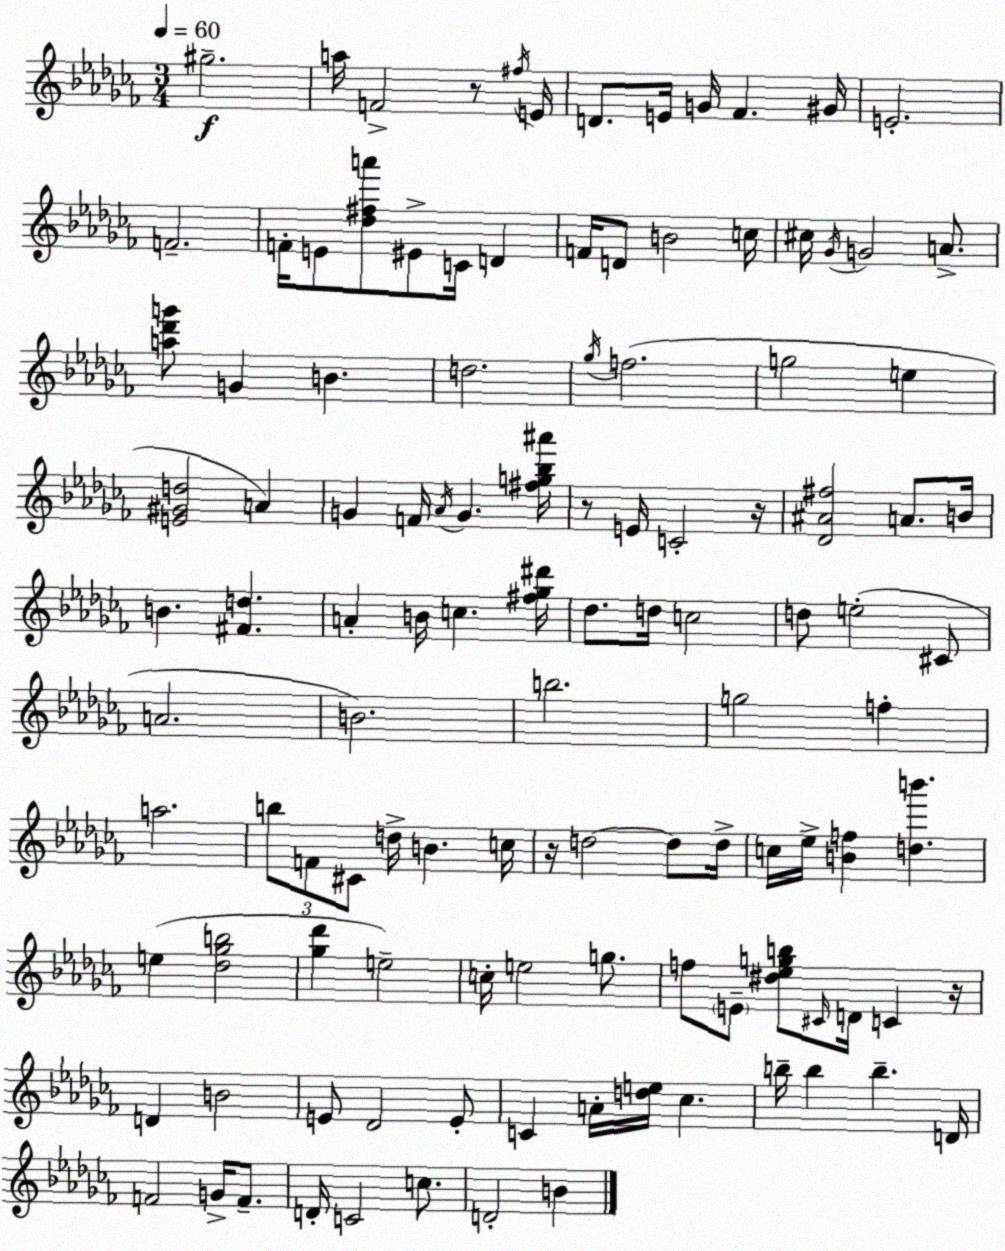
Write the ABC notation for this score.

X:1
T:
M:3/4
L:1/8
Q:1/4=60
K:Abm
!f!!tenuto!^g6 | =a/2 !accent!=F4 z {/^f/2} =E/2 | =D3/2 =E/2 =G/2 F3 ^G/2 | .=E6 |
!tenuto!=F6 | .=F/2 =E [d^f=a'] !accent!^E =C/2 =D2 | =F/2 =D =B4 =c/2 | ^c/2 {/G/2} =G4 !accent!=A3/2 |
[=ad'=g'] =G2 =B3 | =d6 | {/g/2} (=f6 | =g4 =e2 |
[=E^G=d]4 =A2) | =G2 =F/2 {/A/2} =G3 [^f=gb^a']/2 | z =E/2 .=C4 z/2 | [D^A^f]4 =A3/2 =B/2 |
=B3 [^F=d]3 | .=A2 =B/2 =c3 [^fg^d']/2 | d3/2 =d/2 =c4 | =d (.=e4 ^C |
=A6 | =B6) | =b6 | =g4 .=f2 |
=a6 | (3=b =F ^C !accent!=d/2 =B3 =c/2 | z/2 =d4- =d !accent!=d/2 | =c/2 !accent!e/2 [=B=f]2 [=d=b']3 |
(=e2 [dg=b]4 | [gd']2 !tenuto!=e4) | .=c/2 =e4 =g3/2 | =f !tenuto!=E [^d_e=g=b] {^C/2} =D/2 =C2 z/2 |
=D2 =B4 | =E D4 .=E | =C2 .=A/2 [=d=e]/2 _c3 | !tenuto!=b/2 =b2 !tenuto!=b3 =D/2 |
=F4 !accent!=G/2 !tenuto!=F3/2 | .=D/2 =C4 =c3/2 | .=D4 =B2 |]